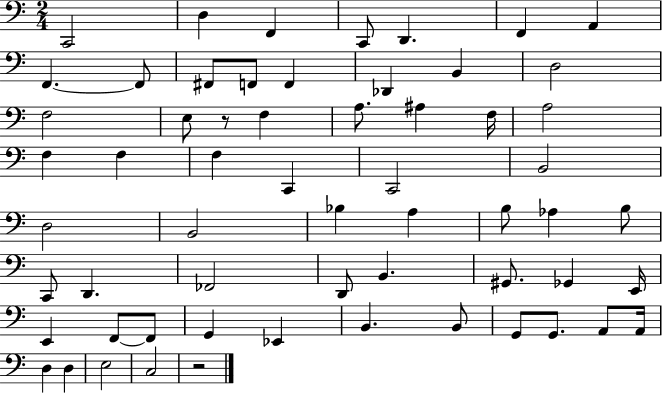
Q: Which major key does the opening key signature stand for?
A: C major